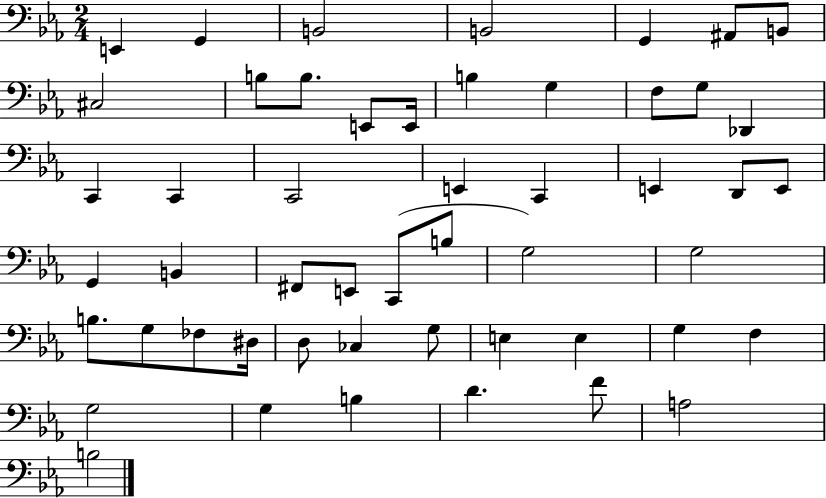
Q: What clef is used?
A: bass